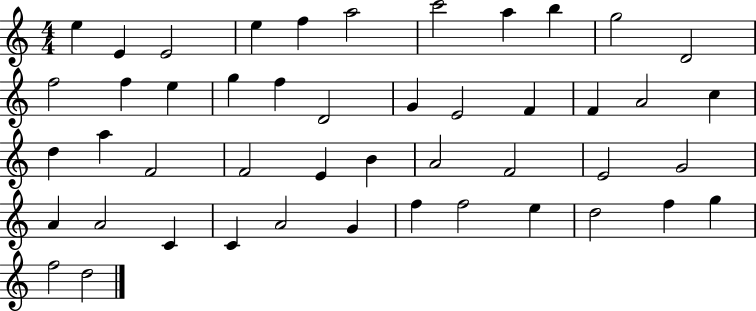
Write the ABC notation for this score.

X:1
T:
M:4/4
L:1/8
K:C
e2 E2 E4 | e2 f2 a4 | c'4 a2 b2 | g4 D4 |
f4 f2 e2 | g2 f2 D4 | G2 E4 F2 | F2 A4 c2 |
d2 a2 F4 | F4 E2 B2 | A4 F4 | E4 G4 |
A2 A4 C2 | C2 A4 G2 | f2 f4 e2 | d4 f2 g2 |
f4 d4 |]